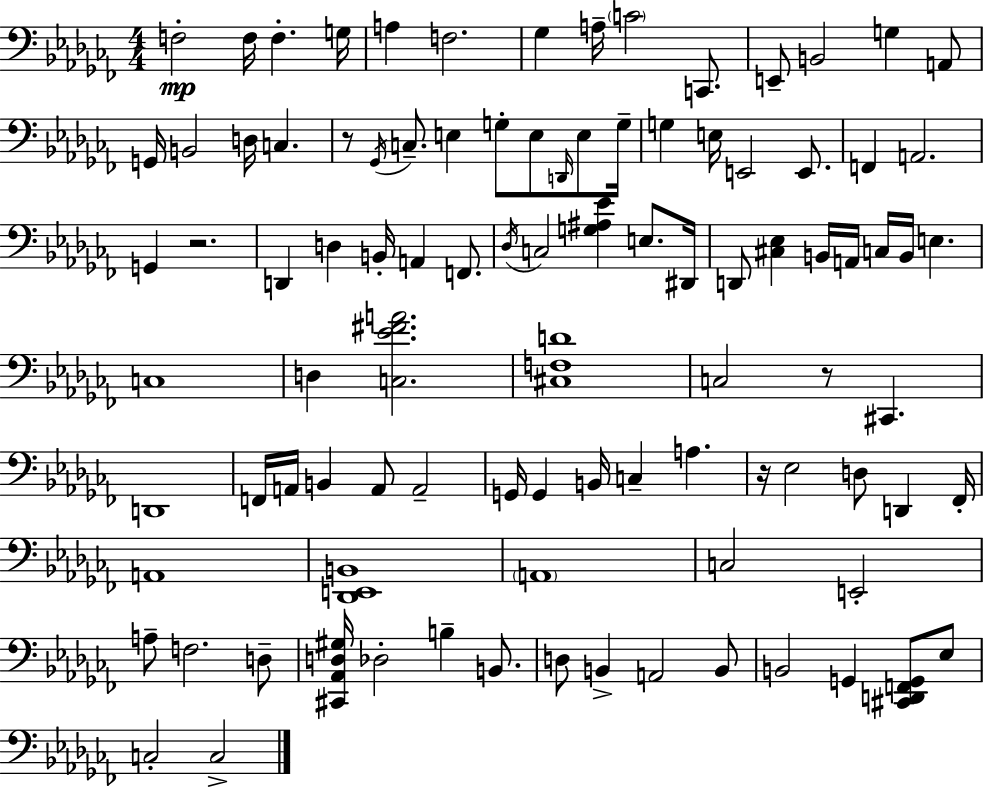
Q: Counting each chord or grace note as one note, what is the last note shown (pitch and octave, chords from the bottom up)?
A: C3